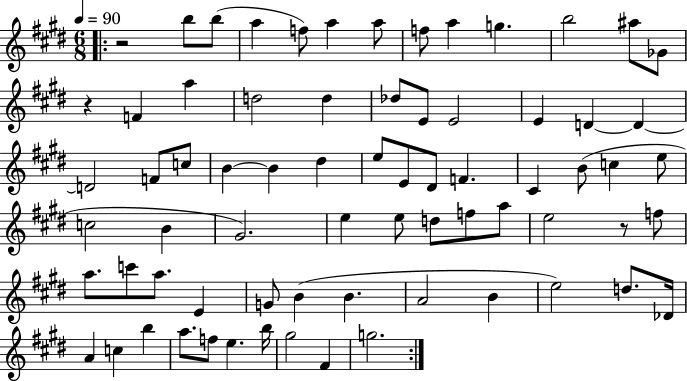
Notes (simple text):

R/h B5/e B5/e A5/q F5/e A5/q A5/e F5/e A5/q G5/q. B5/h A#5/e Gb4/e R/q F4/q A5/q D5/h D5/q Db5/e E4/e E4/h E4/q D4/q D4/q D4/h F4/e C5/e B4/q B4/q D#5/q E5/e E4/e D#4/e F4/q. C#4/q B4/e C5/q E5/e C5/h B4/q G#4/h. E5/q E5/e D5/e F5/e A5/e E5/h R/e F5/e A5/e. C6/e A5/e. E4/q G4/e B4/q B4/q. A4/h B4/q E5/h D5/e. Db4/s A4/q C5/q B5/q A5/e. F5/e E5/q. B5/s G#5/h F#4/q G5/h.